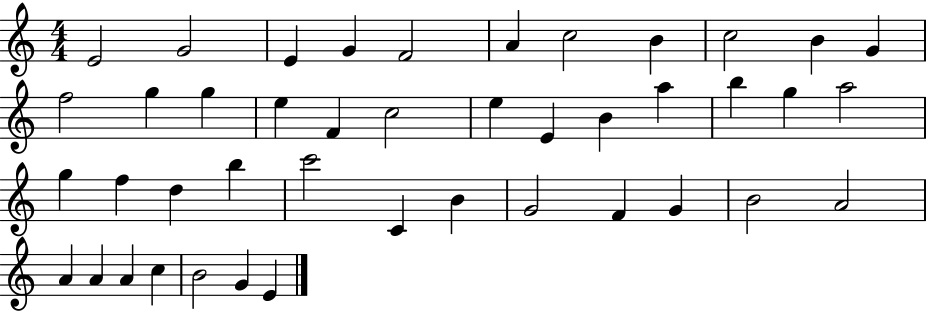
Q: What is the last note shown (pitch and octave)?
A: E4